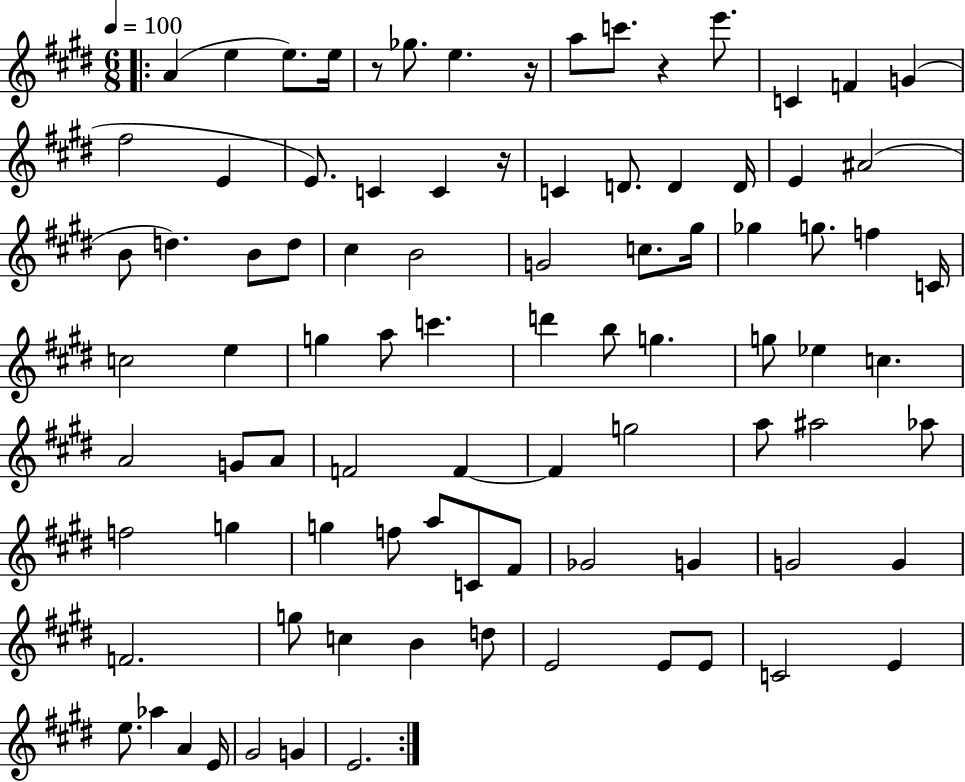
{
  \clef treble
  \numericTimeSignature
  \time 6/8
  \key e \major
  \tempo 4 = 100
  \repeat volta 2 { \bar ".|:" a'4( e''4 e''8.) e''16 | r8 ges''8. e''4. r16 | a''8 c'''8. r4 e'''8. | c'4 f'4 g'4( | \break fis''2 e'4 | e'8.) c'4 c'4 r16 | c'4 d'8. d'4 d'16 | e'4 ais'2( | \break b'8 d''4.) b'8 d''8 | cis''4 b'2 | g'2 c''8. gis''16 | ges''4 g''8. f''4 c'16 | \break c''2 e''4 | g''4 a''8 c'''4. | d'''4 b''8 g''4. | g''8 ees''4 c''4. | \break a'2 g'8 a'8 | f'2 f'4~ | f'4 g''2 | a''8 ais''2 aes''8 | \break f''2 g''4 | g''4 f''8 a''8 c'8 fis'8 | ges'2 g'4 | g'2 g'4 | \break f'2. | g''8 c''4 b'4 d''8 | e'2 e'8 e'8 | c'2 e'4 | \break e''8. aes''4 a'4 e'16 | gis'2 g'4 | e'2. | }
}